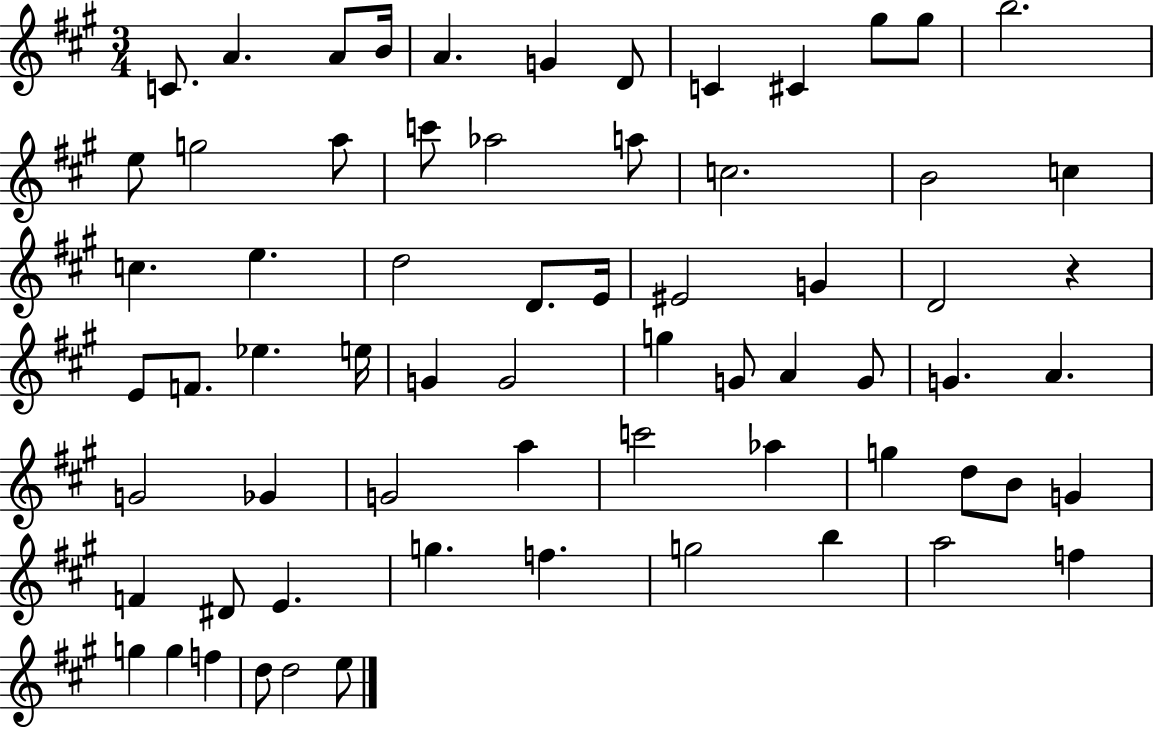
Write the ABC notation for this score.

X:1
T:
M:3/4
L:1/8
K:A
=C3/2 A3 A B/2 | A3 =G2 D | =C2 ^C2 g g | b6 |
e =g4 a | =c' _a4 =a | =c6 | B4 =c2 |
=c3 e3 | d4 D3/2 E/2 | ^E4 =G2 | D4 z2 |
E =F3/2 _e3 =e/2 | =G2 =G4 | =g2 =G A2 =G | =G3 A3 |
=G4 _G2 | =G4 a2 | =c'4 _a2 | =g2 d B =G2 |
=F2 ^D E3 | =g3 =f3 | =g4 b2 | a4 =f2 |
=g2 =g2 =f2 | d d4 e |]